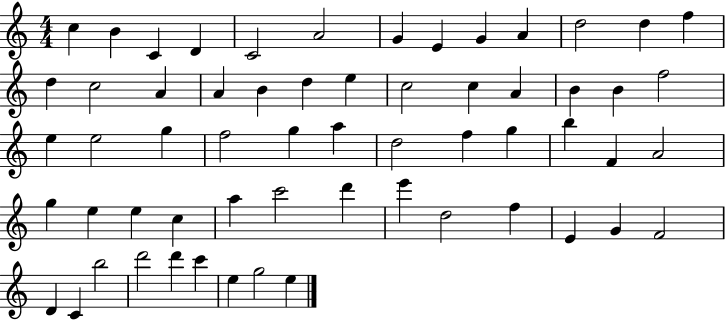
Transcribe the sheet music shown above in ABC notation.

X:1
T:
M:4/4
L:1/8
K:C
c2 B2 C2 D2 | C4 A4 | G2 E2 G2 A2 | d4 d2 f2 |
d2 c4 A2 | A2 B2 d2 e2 | c4 c2 A2 | B2 B2 f4 |
e2 e4 g2 | f4 g2 a2 | d4 f2 g2 | b2 F2 A4 |
g2 e2 e2 c2 | a2 c'4 d'2 | e'2 d4 f2 | E2 G2 F4 |
D2 C2 b4 | d'4 d'2 c'2 | e2 g4 e2 |]